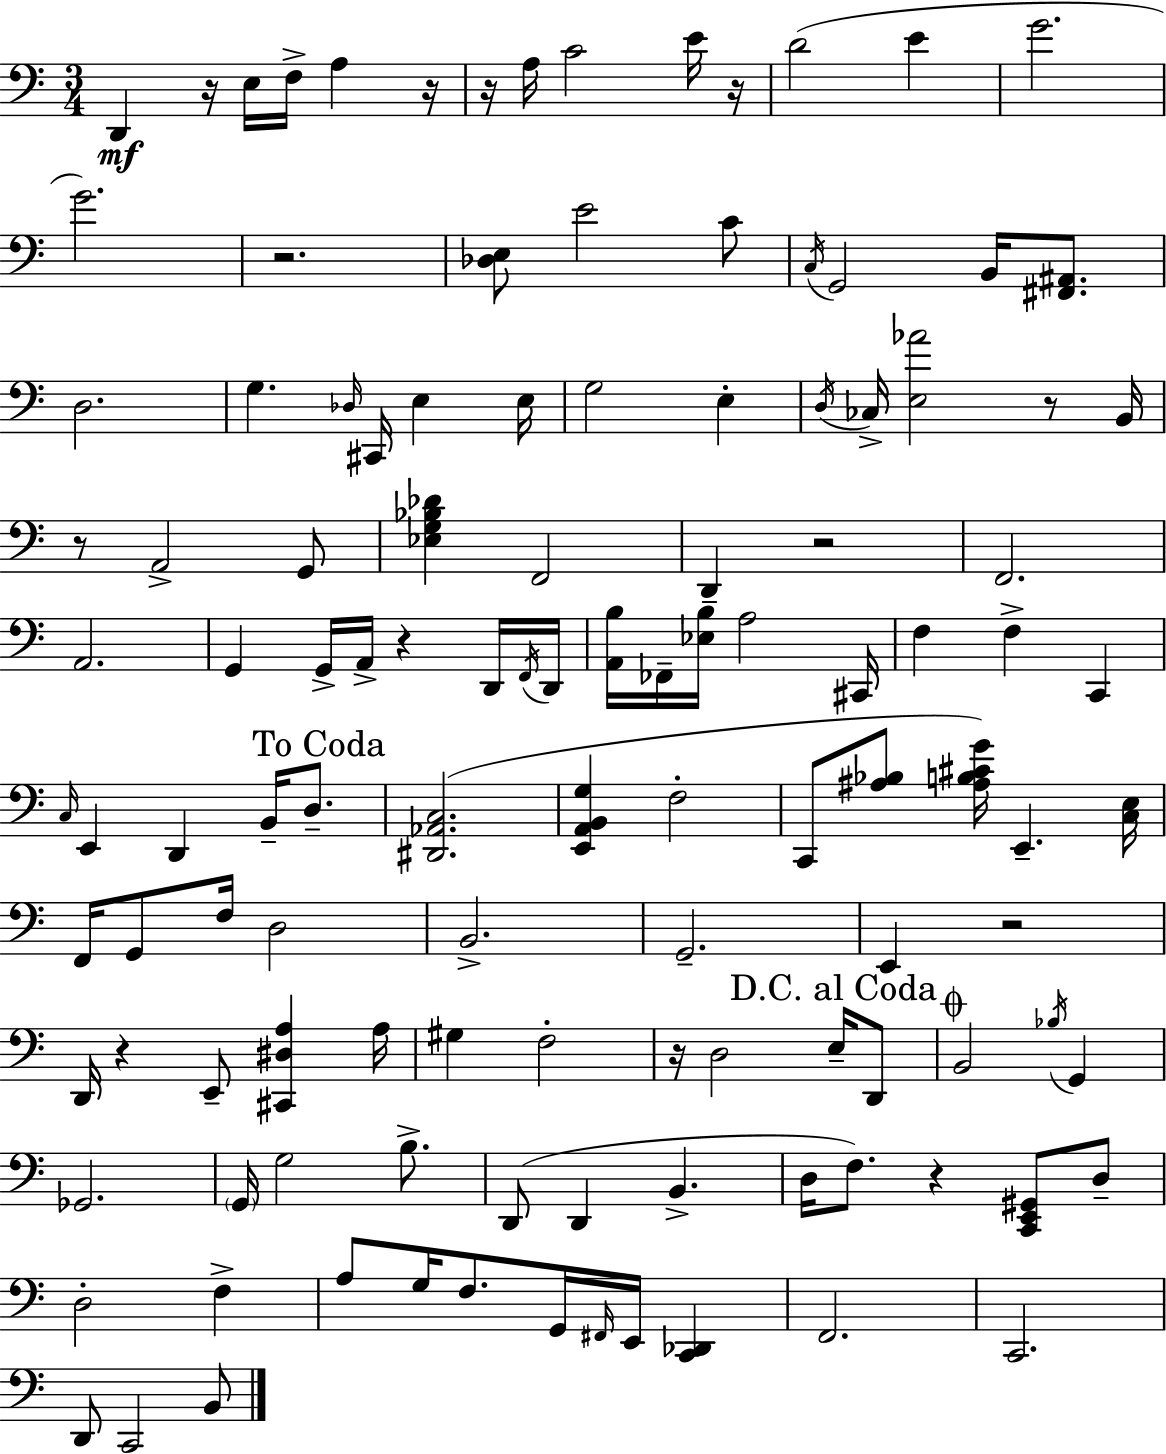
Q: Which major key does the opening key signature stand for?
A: C major